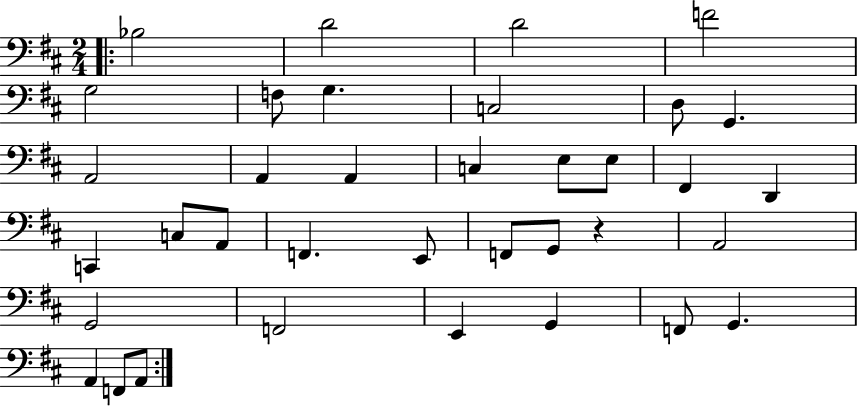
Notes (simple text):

Bb3/h D4/h D4/h F4/h G3/h F3/e G3/q. C3/h D3/e G2/q. A2/h A2/q A2/q C3/q E3/e E3/e F#2/q D2/q C2/q C3/e A2/e F2/q. E2/e F2/e G2/e R/q A2/h G2/h F2/h E2/q G2/q F2/e G2/q. A2/q F2/e A2/e